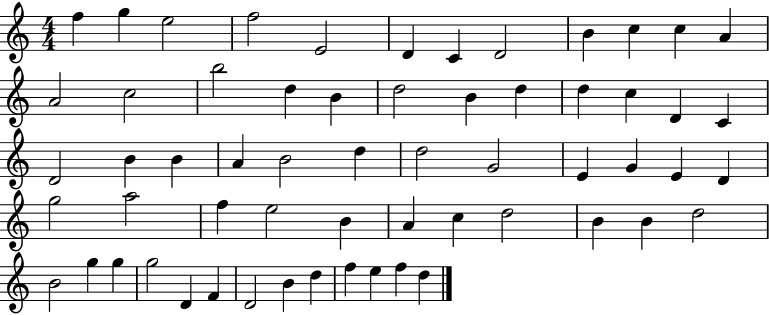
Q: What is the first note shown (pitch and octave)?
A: F5